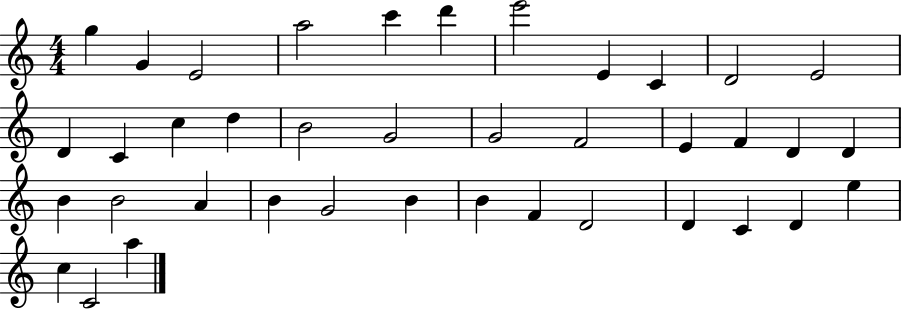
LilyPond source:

{
  \clef treble
  \numericTimeSignature
  \time 4/4
  \key c \major
  g''4 g'4 e'2 | a''2 c'''4 d'''4 | e'''2 e'4 c'4 | d'2 e'2 | \break d'4 c'4 c''4 d''4 | b'2 g'2 | g'2 f'2 | e'4 f'4 d'4 d'4 | \break b'4 b'2 a'4 | b'4 g'2 b'4 | b'4 f'4 d'2 | d'4 c'4 d'4 e''4 | \break c''4 c'2 a''4 | \bar "|."
}